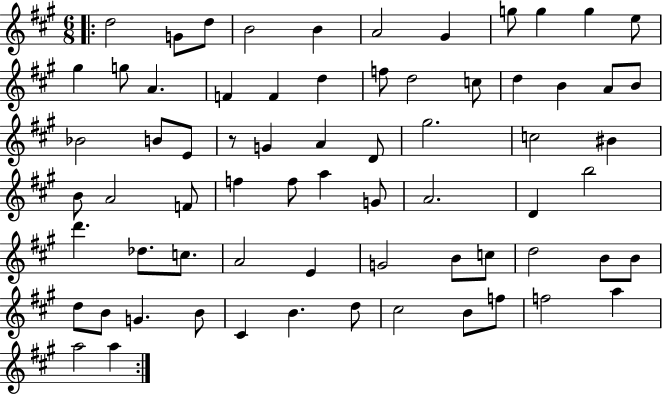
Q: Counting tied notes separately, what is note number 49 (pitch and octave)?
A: G4